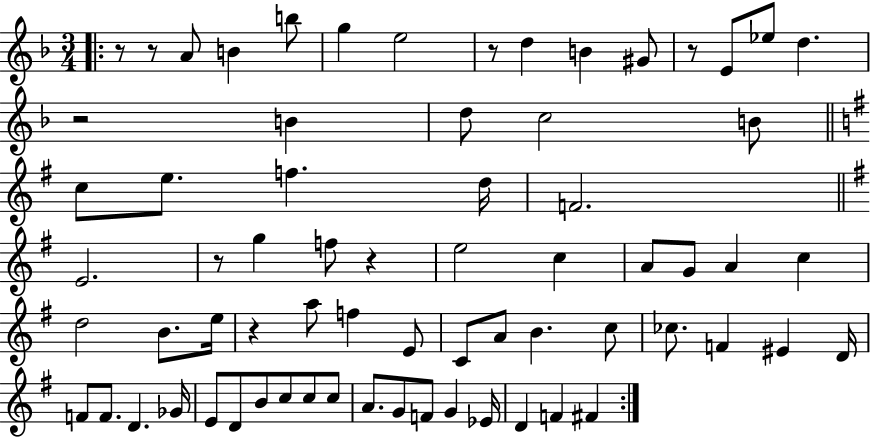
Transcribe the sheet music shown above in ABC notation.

X:1
T:
M:3/4
L:1/8
K:F
|: z z A =B2 =b | g2 e4 | z d2 =B2 ^G | z E _e d3 |
z4 =B2 | d c4 =B ||
K:G
c e3/2 =f3 d/2 | =F6 ||
K:G
E6 | z g2 =f z2 | e4 c2 | A G A2 c2 |
d4 B3/2 e/2 | z2 a =f2 E | C A B3 c | _c3/2 =F2 ^E2 D/2 |
=F =F3/2 D3 _G/2 | E D B c c c | A3/2 G =F G2 _E/2 | D2 =F2 ^F2 :|